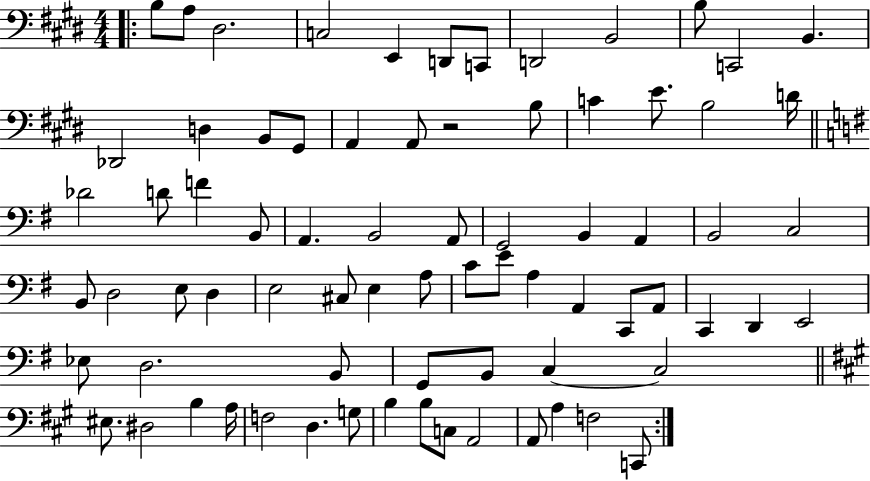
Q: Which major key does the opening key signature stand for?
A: E major